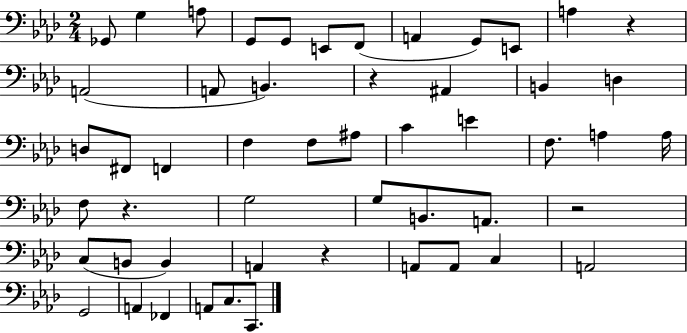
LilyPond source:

{
  \clef bass
  \numericTimeSignature
  \time 2/4
  \key aes \major
  ges,8 g4 a8 | g,8 g,8 e,8 f,8( | a,4 g,8) e,8 | a4 r4 | \break a,2( | a,8 b,4.) | r4 ais,4 | b,4 d4 | \break d8 fis,8 f,4 | f4 f8 ais8 | c'4 e'4 | f8. a4 a16 | \break f8 r4. | g2 | g8 b,8. a,8. | r2 | \break c8( b,8 b,4) | a,4 r4 | a,8 a,8 c4 | a,2 | \break g,2 | a,4 fes,4 | a,8 c8. c,8. | \bar "|."
}